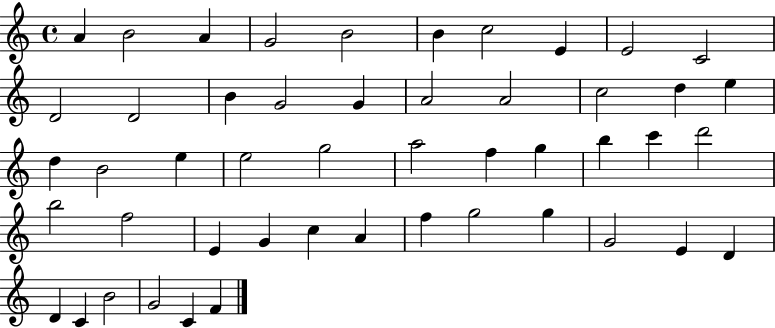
X:1
T:
M:C
L:1/8
K:C
A2 B4 A2 | G4 B4 | B2 c4 E2 | E4 C4 |
D4 D4 | B2 G4 G2 | A4 A4 | c4 d2 e2 |
d2 B4 e2 | e4 g4 | a4 f2 g2 | b2 c'2 d'4 |
b4 f4 | E2 G2 c2 A2 | f2 g4 g2 | G4 E2 D2 |
D2 C2 B4 | G4 C2 F2 |]